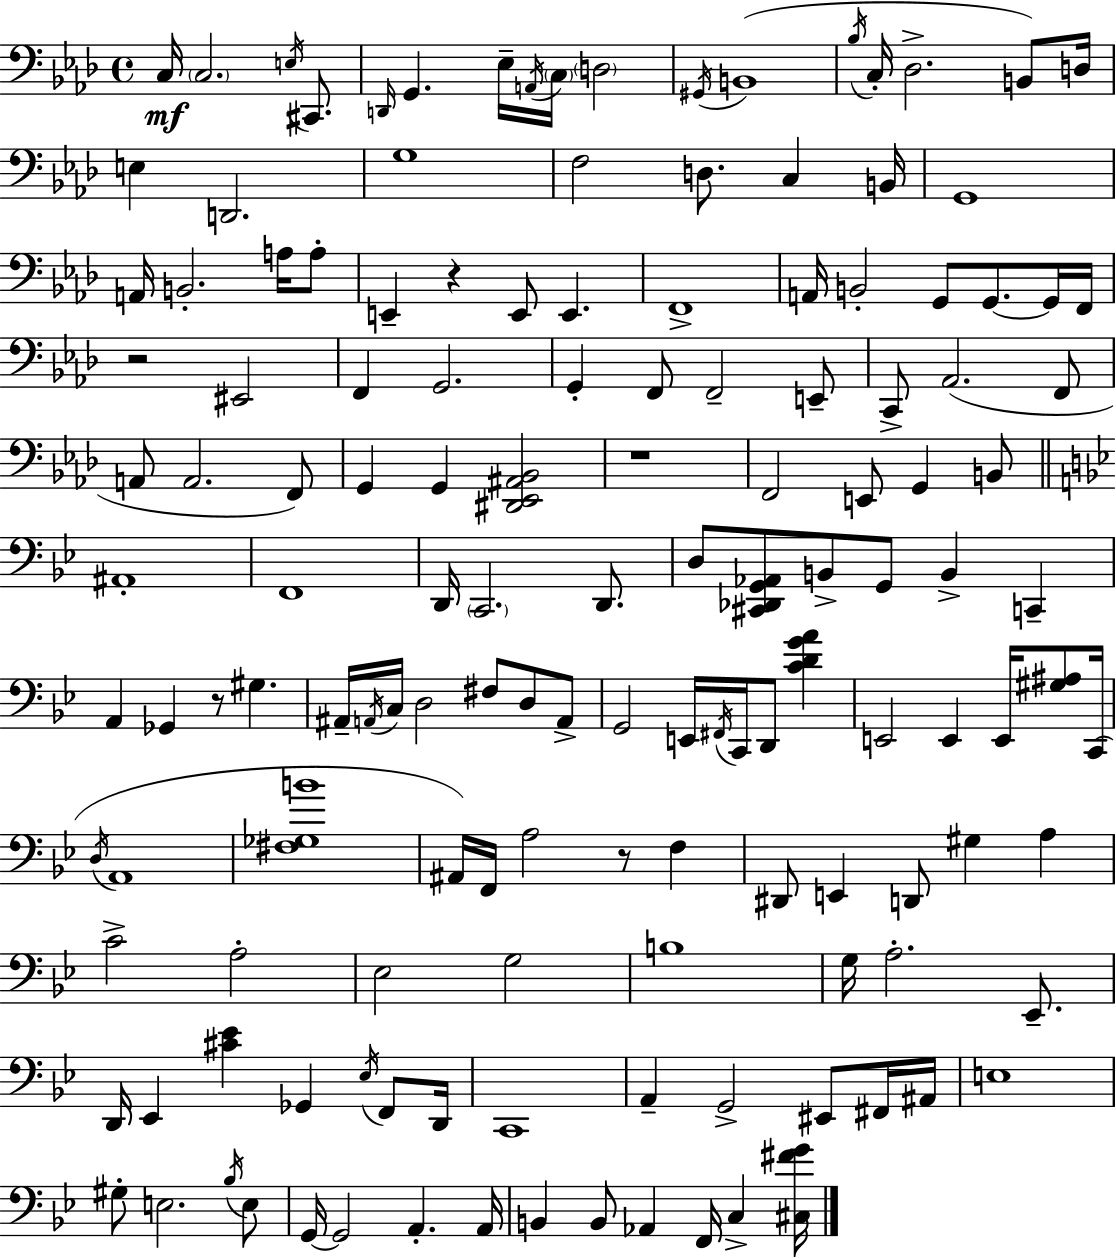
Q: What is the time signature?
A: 4/4